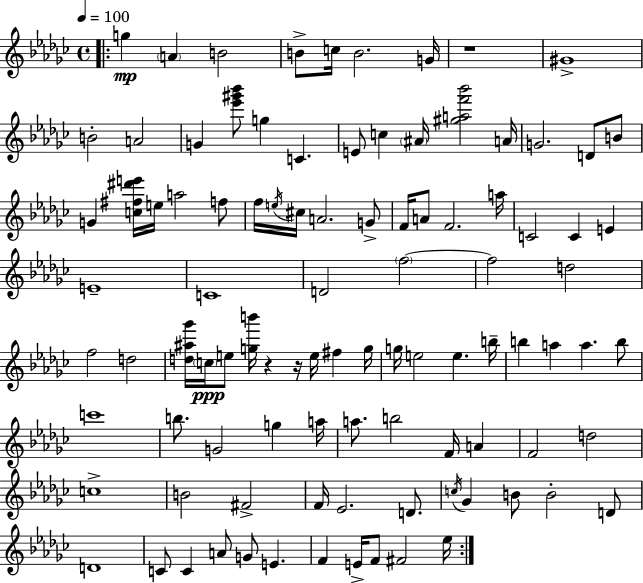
X:1
T:
M:C
L:1/8
Q:1/4=100
K:Ebm
|: !mp!=g2 =A2 =B4 | !accent!=B =c/2 =B6 =G/2 | z8 | !accent!^G8 |
.=B4 =A4 | =G2 [e'^g'b'] =g2 =C3 | =E =c2 ^A/2 [^g=af'b']4 =A/2 | =G6 =D =B |
=G2 [=c^f^d'=e']/2 =e/2 =a4 =f | f/2 {/=e/2} ^c/2 =A6 !accent!=G | F/2 =A F6 =a/2 | =C4 =C2 =E2 |
!tenuto!=E8 | =C8 | =D4 f4- | f4 =d4 |
f4 =d4 | [=d^ag']/2 !ppp!=c/2 =e [=g=b']/2 z2 z/2 =e/2 ^f2 =g/2 | =g/2 =e4 =e3 !tenuto!=b/2 | =b2 =a2 =a3 =b |
=c'8 | =b3/2 =G4 =g2 =a/2 | =a3/2 =b4 F/2 =A2 | F4 =d4 |
!accent!=c8 | =B4 !accent!^F4 | F/2 E6 =D3/2 | {/=c/2} G2 =B .=B4 =D |
=D8 | =C =C2 =A =G =E3 | F2 !accent!=E/2 F ^F4 _e/2 :|